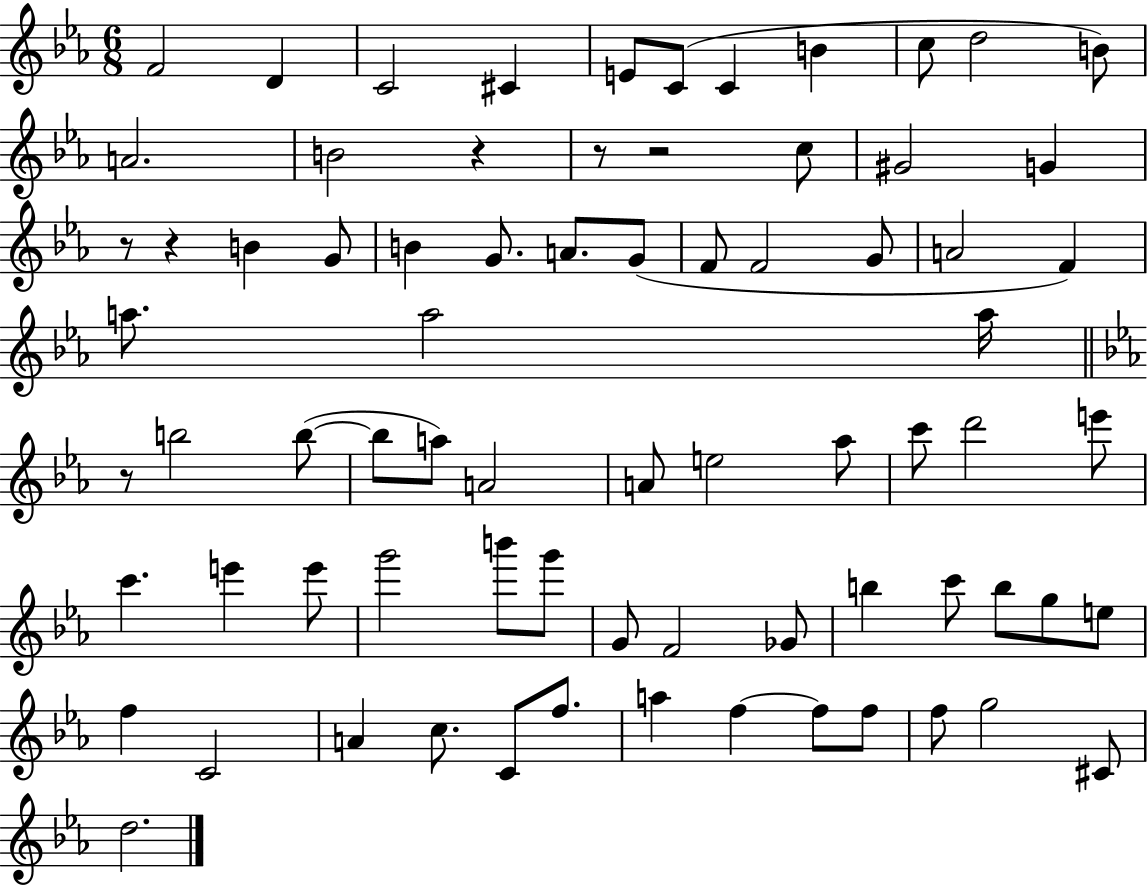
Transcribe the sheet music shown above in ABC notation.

X:1
T:
M:6/8
L:1/8
K:Eb
F4 D2 | C4 ^C2 | =E (C C2 =B2 | c d4 =B) |
=A6 | =B4 z2 | z z4 c | ^G4 =G2 |
z z2 =B2 G | =B2 G3/2 =A3/2 (G | F F4 G | =A4 F2) |
=a3/2 =a4 =a/2 ||
K:Eb
z =b4 (=b- | =b =a) =A4 | =A =e4 _a | c' d'4 =e' |
c'3 =e'2 =e' | g'4 =b' g' | G F4 _G | =b2 c' =b g =e |
f2 C4 | =A2 c3/2 C f3/2 | =a2 f2- f f | f g4 ^C |
d6 |]